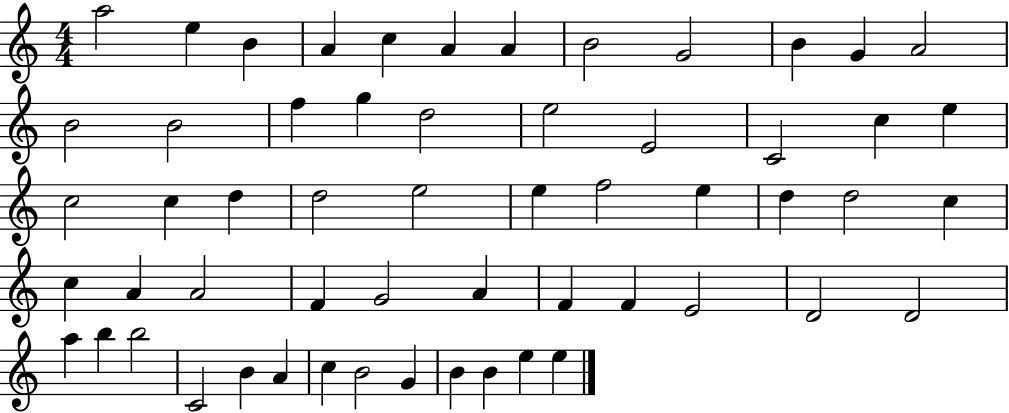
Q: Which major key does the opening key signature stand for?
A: C major